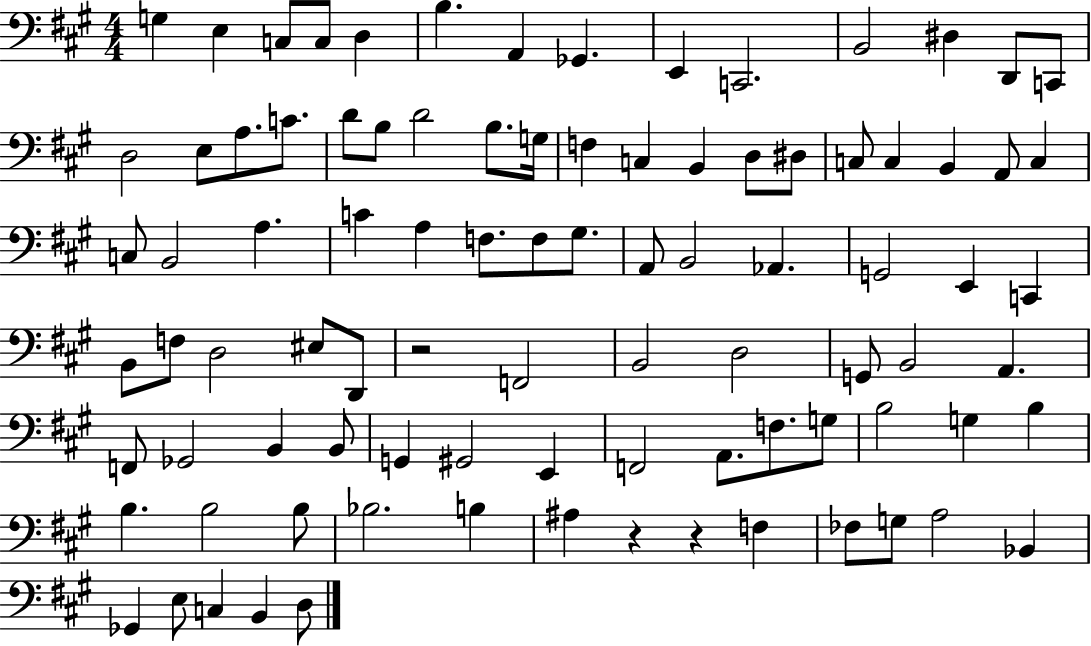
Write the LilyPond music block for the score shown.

{
  \clef bass
  \numericTimeSignature
  \time 4/4
  \key a \major
  g4 e4 c8 c8 d4 | b4. a,4 ges,4. | e,4 c,2. | b,2 dis4 d,8 c,8 | \break d2 e8 a8. c'8. | d'8 b8 d'2 b8. g16 | f4 c4 b,4 d8 dis8 | c8 c4 b,4 a,8 c4 | \break c8 b,2 a4. | c'4 a4 f8. f8 gis8. | a,8 b,2 aes,4. | g,2 e,4 c,4 | \break b,8 f8 d2 eis8 d,8 | r2 f,2 | b,2 d2 | g,8 b,2 a,4. | \break f,8 ges,2 b,4 b,8 | g,4 gis,2 e,4 | f,2 a,8. f8. g8 | b2 g4 b4 | \break b4. b2 b8 | bes2. b4 | ais4 r4 r4 f4 | fes8 g8 a2 bes,4 | \break ges,4 e8 c4 b,4 d8 | \bar "|."
}